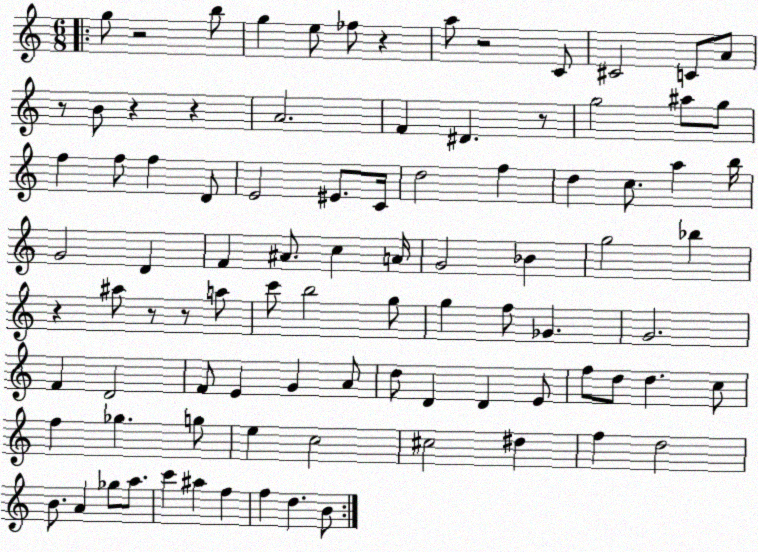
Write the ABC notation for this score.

X:1
T:
M:6/8
L:1/8
K:C
|: g z4 b | g2 e _f z2 | a z4 C | ^C4 =C A |
z B z2 z2 | A6 | F2 ^D3 z | g4 ^a g |
f2 f f2 D | E4 ^E3/2 C/2 | d4 f2 | d2 c3/2 a2 b/2 |
G4 D2 | F2 ^A3/2 c2 =A/2 | G4 _B2 | g4 _b2 |
z2 ^a z z =a | c' b4 g | g2 f _G3 | G6 |
F2 D4 | F E2 G2 A | d D2 D2 E | f d d3 c |
f2 _g3 =g | e2 c4 | ^c4 ^d2 | f2 d4 |
B3/2 A2 _g a3/2 | c'2 ^a2 f2 | f2 d3 B :|